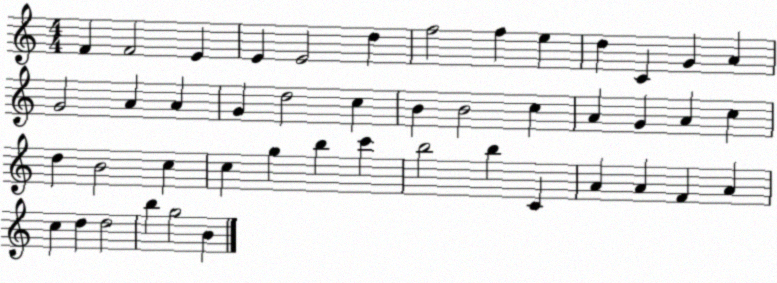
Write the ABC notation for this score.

X:1
T:
M:4/4
L:1/8
K:C
F2 F4 E2 | E2 E4 d2 | f4 f2 e2 | d2 C2 G2 A2 |
G4 A2 A2 | G2 d4 c2 | B2 B4 c2 | A2 G2 A2 c2 |
d2 B4 c2 | c2 g2 b2 c'2 | b4 b2 C2 | A2 A2 F2 A2 |
c2 d2 d4 | b2 g4 B2 |]